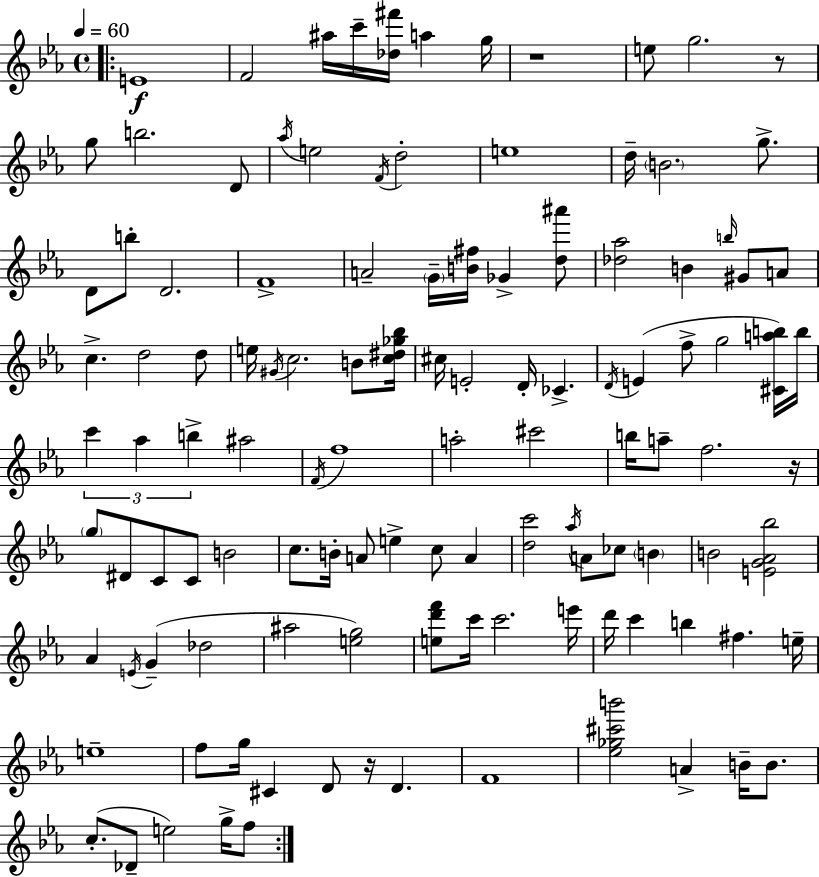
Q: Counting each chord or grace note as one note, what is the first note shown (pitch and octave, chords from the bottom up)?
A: E4